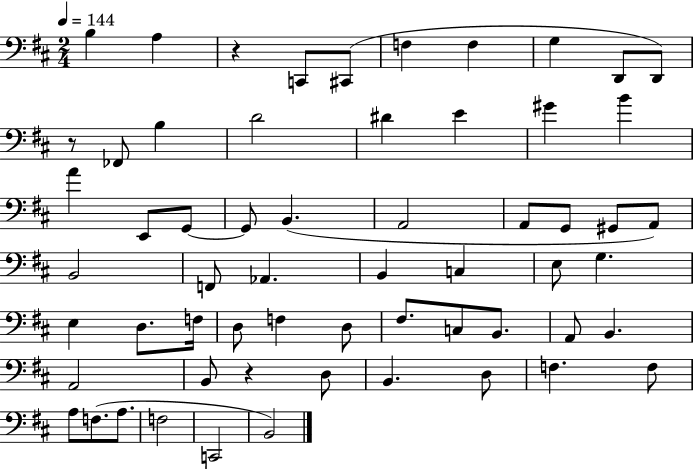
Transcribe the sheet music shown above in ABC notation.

X:1
T:
M:2/4
L:1/8
Q:1/4=144
K:D clef=bass
B,2 A,2 | z2 =C,, (^C,, | =F,2 =F,2 | G,2 D,, D,,) |
z _F,, B,2 | D4 | ^D2 E2 | ^G2 B2 |
A2 E,, G,,- | G,, (B,,3 | A,,4 | A,, G,, ^G,, A,,) |
B,,4 | =F,, _A,,3 | B,,2 =C,2 | E, G,3 |
E,2 D,3/2 =F,/2 | D, =F,2 D, | F,3/2 =C, B,,3/2 | A,, B,,3 |
A,,4 | B,, z2 D, | B,,3 D, | =F,3 =F, |
A, (=F,3/2 A,3/2 | =F,4 | =C,,4 | B,,4) |]